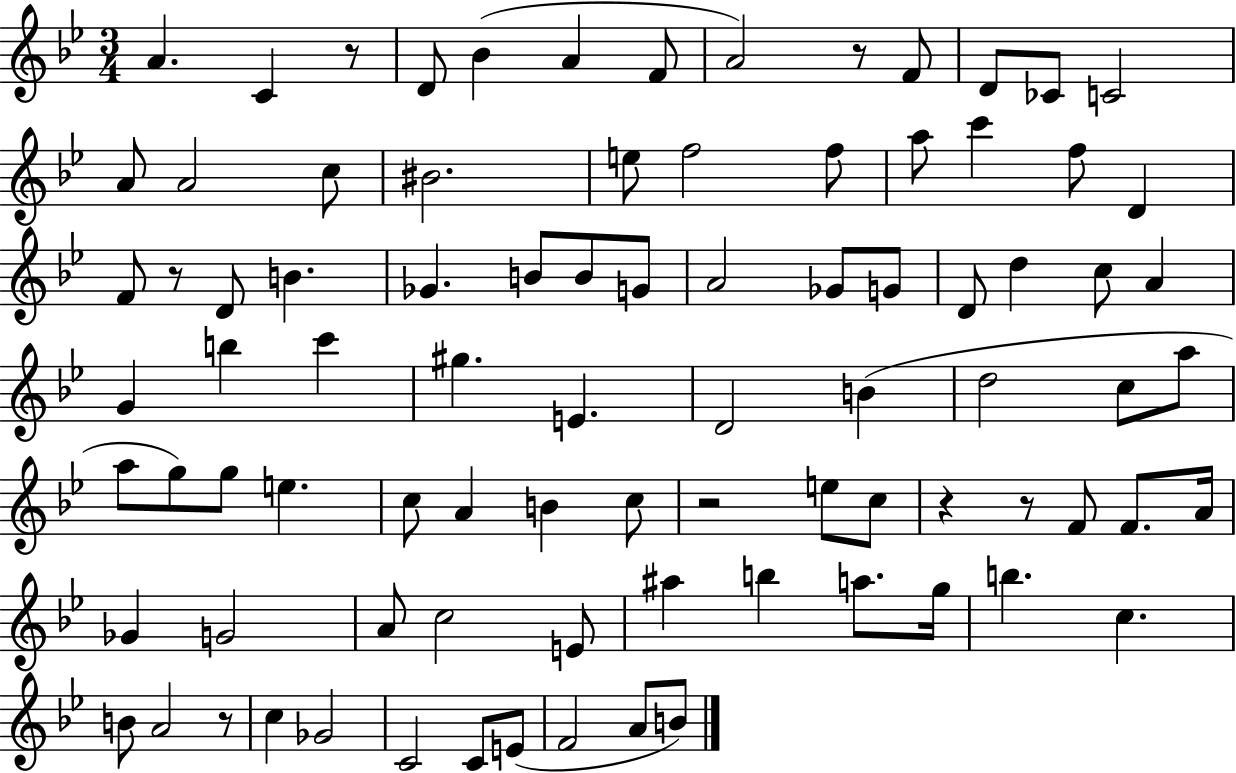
A4/q. C4/q R/e D4/e Bb4/q A4/q F4/e A4/h R/e F4/e D4/e Cb4/e C4/h A4/e A4/h C5/e B#4/h. E5/e F5/h F5/e A5/e C6/q F5/e D4/q F4/e R/e D4/e B4/q. Gb4/q. B4/e B4/e G4/e A4/h Gb4/e G4/e D4/e D5/q C5/e A4/q G4/q B5/q C6/q G#5/q. E4/q. D4/h B4/q D5/h C5/e A5/e A5/e G5/e G5/e E5/q. C5/e A4/q B4/q C5/e R/h E5/e C5/e R/q R/e F4/e F4/e. A4/s Gb4/q G4/h A4/e C5/h E4/e A#5/q B5/q A5/e. G5/s B5/q. C5/q. B4/e A4/h R/e C5/q Gb4/h C4/h C4/e E4/e F4/h A4/e B4/e